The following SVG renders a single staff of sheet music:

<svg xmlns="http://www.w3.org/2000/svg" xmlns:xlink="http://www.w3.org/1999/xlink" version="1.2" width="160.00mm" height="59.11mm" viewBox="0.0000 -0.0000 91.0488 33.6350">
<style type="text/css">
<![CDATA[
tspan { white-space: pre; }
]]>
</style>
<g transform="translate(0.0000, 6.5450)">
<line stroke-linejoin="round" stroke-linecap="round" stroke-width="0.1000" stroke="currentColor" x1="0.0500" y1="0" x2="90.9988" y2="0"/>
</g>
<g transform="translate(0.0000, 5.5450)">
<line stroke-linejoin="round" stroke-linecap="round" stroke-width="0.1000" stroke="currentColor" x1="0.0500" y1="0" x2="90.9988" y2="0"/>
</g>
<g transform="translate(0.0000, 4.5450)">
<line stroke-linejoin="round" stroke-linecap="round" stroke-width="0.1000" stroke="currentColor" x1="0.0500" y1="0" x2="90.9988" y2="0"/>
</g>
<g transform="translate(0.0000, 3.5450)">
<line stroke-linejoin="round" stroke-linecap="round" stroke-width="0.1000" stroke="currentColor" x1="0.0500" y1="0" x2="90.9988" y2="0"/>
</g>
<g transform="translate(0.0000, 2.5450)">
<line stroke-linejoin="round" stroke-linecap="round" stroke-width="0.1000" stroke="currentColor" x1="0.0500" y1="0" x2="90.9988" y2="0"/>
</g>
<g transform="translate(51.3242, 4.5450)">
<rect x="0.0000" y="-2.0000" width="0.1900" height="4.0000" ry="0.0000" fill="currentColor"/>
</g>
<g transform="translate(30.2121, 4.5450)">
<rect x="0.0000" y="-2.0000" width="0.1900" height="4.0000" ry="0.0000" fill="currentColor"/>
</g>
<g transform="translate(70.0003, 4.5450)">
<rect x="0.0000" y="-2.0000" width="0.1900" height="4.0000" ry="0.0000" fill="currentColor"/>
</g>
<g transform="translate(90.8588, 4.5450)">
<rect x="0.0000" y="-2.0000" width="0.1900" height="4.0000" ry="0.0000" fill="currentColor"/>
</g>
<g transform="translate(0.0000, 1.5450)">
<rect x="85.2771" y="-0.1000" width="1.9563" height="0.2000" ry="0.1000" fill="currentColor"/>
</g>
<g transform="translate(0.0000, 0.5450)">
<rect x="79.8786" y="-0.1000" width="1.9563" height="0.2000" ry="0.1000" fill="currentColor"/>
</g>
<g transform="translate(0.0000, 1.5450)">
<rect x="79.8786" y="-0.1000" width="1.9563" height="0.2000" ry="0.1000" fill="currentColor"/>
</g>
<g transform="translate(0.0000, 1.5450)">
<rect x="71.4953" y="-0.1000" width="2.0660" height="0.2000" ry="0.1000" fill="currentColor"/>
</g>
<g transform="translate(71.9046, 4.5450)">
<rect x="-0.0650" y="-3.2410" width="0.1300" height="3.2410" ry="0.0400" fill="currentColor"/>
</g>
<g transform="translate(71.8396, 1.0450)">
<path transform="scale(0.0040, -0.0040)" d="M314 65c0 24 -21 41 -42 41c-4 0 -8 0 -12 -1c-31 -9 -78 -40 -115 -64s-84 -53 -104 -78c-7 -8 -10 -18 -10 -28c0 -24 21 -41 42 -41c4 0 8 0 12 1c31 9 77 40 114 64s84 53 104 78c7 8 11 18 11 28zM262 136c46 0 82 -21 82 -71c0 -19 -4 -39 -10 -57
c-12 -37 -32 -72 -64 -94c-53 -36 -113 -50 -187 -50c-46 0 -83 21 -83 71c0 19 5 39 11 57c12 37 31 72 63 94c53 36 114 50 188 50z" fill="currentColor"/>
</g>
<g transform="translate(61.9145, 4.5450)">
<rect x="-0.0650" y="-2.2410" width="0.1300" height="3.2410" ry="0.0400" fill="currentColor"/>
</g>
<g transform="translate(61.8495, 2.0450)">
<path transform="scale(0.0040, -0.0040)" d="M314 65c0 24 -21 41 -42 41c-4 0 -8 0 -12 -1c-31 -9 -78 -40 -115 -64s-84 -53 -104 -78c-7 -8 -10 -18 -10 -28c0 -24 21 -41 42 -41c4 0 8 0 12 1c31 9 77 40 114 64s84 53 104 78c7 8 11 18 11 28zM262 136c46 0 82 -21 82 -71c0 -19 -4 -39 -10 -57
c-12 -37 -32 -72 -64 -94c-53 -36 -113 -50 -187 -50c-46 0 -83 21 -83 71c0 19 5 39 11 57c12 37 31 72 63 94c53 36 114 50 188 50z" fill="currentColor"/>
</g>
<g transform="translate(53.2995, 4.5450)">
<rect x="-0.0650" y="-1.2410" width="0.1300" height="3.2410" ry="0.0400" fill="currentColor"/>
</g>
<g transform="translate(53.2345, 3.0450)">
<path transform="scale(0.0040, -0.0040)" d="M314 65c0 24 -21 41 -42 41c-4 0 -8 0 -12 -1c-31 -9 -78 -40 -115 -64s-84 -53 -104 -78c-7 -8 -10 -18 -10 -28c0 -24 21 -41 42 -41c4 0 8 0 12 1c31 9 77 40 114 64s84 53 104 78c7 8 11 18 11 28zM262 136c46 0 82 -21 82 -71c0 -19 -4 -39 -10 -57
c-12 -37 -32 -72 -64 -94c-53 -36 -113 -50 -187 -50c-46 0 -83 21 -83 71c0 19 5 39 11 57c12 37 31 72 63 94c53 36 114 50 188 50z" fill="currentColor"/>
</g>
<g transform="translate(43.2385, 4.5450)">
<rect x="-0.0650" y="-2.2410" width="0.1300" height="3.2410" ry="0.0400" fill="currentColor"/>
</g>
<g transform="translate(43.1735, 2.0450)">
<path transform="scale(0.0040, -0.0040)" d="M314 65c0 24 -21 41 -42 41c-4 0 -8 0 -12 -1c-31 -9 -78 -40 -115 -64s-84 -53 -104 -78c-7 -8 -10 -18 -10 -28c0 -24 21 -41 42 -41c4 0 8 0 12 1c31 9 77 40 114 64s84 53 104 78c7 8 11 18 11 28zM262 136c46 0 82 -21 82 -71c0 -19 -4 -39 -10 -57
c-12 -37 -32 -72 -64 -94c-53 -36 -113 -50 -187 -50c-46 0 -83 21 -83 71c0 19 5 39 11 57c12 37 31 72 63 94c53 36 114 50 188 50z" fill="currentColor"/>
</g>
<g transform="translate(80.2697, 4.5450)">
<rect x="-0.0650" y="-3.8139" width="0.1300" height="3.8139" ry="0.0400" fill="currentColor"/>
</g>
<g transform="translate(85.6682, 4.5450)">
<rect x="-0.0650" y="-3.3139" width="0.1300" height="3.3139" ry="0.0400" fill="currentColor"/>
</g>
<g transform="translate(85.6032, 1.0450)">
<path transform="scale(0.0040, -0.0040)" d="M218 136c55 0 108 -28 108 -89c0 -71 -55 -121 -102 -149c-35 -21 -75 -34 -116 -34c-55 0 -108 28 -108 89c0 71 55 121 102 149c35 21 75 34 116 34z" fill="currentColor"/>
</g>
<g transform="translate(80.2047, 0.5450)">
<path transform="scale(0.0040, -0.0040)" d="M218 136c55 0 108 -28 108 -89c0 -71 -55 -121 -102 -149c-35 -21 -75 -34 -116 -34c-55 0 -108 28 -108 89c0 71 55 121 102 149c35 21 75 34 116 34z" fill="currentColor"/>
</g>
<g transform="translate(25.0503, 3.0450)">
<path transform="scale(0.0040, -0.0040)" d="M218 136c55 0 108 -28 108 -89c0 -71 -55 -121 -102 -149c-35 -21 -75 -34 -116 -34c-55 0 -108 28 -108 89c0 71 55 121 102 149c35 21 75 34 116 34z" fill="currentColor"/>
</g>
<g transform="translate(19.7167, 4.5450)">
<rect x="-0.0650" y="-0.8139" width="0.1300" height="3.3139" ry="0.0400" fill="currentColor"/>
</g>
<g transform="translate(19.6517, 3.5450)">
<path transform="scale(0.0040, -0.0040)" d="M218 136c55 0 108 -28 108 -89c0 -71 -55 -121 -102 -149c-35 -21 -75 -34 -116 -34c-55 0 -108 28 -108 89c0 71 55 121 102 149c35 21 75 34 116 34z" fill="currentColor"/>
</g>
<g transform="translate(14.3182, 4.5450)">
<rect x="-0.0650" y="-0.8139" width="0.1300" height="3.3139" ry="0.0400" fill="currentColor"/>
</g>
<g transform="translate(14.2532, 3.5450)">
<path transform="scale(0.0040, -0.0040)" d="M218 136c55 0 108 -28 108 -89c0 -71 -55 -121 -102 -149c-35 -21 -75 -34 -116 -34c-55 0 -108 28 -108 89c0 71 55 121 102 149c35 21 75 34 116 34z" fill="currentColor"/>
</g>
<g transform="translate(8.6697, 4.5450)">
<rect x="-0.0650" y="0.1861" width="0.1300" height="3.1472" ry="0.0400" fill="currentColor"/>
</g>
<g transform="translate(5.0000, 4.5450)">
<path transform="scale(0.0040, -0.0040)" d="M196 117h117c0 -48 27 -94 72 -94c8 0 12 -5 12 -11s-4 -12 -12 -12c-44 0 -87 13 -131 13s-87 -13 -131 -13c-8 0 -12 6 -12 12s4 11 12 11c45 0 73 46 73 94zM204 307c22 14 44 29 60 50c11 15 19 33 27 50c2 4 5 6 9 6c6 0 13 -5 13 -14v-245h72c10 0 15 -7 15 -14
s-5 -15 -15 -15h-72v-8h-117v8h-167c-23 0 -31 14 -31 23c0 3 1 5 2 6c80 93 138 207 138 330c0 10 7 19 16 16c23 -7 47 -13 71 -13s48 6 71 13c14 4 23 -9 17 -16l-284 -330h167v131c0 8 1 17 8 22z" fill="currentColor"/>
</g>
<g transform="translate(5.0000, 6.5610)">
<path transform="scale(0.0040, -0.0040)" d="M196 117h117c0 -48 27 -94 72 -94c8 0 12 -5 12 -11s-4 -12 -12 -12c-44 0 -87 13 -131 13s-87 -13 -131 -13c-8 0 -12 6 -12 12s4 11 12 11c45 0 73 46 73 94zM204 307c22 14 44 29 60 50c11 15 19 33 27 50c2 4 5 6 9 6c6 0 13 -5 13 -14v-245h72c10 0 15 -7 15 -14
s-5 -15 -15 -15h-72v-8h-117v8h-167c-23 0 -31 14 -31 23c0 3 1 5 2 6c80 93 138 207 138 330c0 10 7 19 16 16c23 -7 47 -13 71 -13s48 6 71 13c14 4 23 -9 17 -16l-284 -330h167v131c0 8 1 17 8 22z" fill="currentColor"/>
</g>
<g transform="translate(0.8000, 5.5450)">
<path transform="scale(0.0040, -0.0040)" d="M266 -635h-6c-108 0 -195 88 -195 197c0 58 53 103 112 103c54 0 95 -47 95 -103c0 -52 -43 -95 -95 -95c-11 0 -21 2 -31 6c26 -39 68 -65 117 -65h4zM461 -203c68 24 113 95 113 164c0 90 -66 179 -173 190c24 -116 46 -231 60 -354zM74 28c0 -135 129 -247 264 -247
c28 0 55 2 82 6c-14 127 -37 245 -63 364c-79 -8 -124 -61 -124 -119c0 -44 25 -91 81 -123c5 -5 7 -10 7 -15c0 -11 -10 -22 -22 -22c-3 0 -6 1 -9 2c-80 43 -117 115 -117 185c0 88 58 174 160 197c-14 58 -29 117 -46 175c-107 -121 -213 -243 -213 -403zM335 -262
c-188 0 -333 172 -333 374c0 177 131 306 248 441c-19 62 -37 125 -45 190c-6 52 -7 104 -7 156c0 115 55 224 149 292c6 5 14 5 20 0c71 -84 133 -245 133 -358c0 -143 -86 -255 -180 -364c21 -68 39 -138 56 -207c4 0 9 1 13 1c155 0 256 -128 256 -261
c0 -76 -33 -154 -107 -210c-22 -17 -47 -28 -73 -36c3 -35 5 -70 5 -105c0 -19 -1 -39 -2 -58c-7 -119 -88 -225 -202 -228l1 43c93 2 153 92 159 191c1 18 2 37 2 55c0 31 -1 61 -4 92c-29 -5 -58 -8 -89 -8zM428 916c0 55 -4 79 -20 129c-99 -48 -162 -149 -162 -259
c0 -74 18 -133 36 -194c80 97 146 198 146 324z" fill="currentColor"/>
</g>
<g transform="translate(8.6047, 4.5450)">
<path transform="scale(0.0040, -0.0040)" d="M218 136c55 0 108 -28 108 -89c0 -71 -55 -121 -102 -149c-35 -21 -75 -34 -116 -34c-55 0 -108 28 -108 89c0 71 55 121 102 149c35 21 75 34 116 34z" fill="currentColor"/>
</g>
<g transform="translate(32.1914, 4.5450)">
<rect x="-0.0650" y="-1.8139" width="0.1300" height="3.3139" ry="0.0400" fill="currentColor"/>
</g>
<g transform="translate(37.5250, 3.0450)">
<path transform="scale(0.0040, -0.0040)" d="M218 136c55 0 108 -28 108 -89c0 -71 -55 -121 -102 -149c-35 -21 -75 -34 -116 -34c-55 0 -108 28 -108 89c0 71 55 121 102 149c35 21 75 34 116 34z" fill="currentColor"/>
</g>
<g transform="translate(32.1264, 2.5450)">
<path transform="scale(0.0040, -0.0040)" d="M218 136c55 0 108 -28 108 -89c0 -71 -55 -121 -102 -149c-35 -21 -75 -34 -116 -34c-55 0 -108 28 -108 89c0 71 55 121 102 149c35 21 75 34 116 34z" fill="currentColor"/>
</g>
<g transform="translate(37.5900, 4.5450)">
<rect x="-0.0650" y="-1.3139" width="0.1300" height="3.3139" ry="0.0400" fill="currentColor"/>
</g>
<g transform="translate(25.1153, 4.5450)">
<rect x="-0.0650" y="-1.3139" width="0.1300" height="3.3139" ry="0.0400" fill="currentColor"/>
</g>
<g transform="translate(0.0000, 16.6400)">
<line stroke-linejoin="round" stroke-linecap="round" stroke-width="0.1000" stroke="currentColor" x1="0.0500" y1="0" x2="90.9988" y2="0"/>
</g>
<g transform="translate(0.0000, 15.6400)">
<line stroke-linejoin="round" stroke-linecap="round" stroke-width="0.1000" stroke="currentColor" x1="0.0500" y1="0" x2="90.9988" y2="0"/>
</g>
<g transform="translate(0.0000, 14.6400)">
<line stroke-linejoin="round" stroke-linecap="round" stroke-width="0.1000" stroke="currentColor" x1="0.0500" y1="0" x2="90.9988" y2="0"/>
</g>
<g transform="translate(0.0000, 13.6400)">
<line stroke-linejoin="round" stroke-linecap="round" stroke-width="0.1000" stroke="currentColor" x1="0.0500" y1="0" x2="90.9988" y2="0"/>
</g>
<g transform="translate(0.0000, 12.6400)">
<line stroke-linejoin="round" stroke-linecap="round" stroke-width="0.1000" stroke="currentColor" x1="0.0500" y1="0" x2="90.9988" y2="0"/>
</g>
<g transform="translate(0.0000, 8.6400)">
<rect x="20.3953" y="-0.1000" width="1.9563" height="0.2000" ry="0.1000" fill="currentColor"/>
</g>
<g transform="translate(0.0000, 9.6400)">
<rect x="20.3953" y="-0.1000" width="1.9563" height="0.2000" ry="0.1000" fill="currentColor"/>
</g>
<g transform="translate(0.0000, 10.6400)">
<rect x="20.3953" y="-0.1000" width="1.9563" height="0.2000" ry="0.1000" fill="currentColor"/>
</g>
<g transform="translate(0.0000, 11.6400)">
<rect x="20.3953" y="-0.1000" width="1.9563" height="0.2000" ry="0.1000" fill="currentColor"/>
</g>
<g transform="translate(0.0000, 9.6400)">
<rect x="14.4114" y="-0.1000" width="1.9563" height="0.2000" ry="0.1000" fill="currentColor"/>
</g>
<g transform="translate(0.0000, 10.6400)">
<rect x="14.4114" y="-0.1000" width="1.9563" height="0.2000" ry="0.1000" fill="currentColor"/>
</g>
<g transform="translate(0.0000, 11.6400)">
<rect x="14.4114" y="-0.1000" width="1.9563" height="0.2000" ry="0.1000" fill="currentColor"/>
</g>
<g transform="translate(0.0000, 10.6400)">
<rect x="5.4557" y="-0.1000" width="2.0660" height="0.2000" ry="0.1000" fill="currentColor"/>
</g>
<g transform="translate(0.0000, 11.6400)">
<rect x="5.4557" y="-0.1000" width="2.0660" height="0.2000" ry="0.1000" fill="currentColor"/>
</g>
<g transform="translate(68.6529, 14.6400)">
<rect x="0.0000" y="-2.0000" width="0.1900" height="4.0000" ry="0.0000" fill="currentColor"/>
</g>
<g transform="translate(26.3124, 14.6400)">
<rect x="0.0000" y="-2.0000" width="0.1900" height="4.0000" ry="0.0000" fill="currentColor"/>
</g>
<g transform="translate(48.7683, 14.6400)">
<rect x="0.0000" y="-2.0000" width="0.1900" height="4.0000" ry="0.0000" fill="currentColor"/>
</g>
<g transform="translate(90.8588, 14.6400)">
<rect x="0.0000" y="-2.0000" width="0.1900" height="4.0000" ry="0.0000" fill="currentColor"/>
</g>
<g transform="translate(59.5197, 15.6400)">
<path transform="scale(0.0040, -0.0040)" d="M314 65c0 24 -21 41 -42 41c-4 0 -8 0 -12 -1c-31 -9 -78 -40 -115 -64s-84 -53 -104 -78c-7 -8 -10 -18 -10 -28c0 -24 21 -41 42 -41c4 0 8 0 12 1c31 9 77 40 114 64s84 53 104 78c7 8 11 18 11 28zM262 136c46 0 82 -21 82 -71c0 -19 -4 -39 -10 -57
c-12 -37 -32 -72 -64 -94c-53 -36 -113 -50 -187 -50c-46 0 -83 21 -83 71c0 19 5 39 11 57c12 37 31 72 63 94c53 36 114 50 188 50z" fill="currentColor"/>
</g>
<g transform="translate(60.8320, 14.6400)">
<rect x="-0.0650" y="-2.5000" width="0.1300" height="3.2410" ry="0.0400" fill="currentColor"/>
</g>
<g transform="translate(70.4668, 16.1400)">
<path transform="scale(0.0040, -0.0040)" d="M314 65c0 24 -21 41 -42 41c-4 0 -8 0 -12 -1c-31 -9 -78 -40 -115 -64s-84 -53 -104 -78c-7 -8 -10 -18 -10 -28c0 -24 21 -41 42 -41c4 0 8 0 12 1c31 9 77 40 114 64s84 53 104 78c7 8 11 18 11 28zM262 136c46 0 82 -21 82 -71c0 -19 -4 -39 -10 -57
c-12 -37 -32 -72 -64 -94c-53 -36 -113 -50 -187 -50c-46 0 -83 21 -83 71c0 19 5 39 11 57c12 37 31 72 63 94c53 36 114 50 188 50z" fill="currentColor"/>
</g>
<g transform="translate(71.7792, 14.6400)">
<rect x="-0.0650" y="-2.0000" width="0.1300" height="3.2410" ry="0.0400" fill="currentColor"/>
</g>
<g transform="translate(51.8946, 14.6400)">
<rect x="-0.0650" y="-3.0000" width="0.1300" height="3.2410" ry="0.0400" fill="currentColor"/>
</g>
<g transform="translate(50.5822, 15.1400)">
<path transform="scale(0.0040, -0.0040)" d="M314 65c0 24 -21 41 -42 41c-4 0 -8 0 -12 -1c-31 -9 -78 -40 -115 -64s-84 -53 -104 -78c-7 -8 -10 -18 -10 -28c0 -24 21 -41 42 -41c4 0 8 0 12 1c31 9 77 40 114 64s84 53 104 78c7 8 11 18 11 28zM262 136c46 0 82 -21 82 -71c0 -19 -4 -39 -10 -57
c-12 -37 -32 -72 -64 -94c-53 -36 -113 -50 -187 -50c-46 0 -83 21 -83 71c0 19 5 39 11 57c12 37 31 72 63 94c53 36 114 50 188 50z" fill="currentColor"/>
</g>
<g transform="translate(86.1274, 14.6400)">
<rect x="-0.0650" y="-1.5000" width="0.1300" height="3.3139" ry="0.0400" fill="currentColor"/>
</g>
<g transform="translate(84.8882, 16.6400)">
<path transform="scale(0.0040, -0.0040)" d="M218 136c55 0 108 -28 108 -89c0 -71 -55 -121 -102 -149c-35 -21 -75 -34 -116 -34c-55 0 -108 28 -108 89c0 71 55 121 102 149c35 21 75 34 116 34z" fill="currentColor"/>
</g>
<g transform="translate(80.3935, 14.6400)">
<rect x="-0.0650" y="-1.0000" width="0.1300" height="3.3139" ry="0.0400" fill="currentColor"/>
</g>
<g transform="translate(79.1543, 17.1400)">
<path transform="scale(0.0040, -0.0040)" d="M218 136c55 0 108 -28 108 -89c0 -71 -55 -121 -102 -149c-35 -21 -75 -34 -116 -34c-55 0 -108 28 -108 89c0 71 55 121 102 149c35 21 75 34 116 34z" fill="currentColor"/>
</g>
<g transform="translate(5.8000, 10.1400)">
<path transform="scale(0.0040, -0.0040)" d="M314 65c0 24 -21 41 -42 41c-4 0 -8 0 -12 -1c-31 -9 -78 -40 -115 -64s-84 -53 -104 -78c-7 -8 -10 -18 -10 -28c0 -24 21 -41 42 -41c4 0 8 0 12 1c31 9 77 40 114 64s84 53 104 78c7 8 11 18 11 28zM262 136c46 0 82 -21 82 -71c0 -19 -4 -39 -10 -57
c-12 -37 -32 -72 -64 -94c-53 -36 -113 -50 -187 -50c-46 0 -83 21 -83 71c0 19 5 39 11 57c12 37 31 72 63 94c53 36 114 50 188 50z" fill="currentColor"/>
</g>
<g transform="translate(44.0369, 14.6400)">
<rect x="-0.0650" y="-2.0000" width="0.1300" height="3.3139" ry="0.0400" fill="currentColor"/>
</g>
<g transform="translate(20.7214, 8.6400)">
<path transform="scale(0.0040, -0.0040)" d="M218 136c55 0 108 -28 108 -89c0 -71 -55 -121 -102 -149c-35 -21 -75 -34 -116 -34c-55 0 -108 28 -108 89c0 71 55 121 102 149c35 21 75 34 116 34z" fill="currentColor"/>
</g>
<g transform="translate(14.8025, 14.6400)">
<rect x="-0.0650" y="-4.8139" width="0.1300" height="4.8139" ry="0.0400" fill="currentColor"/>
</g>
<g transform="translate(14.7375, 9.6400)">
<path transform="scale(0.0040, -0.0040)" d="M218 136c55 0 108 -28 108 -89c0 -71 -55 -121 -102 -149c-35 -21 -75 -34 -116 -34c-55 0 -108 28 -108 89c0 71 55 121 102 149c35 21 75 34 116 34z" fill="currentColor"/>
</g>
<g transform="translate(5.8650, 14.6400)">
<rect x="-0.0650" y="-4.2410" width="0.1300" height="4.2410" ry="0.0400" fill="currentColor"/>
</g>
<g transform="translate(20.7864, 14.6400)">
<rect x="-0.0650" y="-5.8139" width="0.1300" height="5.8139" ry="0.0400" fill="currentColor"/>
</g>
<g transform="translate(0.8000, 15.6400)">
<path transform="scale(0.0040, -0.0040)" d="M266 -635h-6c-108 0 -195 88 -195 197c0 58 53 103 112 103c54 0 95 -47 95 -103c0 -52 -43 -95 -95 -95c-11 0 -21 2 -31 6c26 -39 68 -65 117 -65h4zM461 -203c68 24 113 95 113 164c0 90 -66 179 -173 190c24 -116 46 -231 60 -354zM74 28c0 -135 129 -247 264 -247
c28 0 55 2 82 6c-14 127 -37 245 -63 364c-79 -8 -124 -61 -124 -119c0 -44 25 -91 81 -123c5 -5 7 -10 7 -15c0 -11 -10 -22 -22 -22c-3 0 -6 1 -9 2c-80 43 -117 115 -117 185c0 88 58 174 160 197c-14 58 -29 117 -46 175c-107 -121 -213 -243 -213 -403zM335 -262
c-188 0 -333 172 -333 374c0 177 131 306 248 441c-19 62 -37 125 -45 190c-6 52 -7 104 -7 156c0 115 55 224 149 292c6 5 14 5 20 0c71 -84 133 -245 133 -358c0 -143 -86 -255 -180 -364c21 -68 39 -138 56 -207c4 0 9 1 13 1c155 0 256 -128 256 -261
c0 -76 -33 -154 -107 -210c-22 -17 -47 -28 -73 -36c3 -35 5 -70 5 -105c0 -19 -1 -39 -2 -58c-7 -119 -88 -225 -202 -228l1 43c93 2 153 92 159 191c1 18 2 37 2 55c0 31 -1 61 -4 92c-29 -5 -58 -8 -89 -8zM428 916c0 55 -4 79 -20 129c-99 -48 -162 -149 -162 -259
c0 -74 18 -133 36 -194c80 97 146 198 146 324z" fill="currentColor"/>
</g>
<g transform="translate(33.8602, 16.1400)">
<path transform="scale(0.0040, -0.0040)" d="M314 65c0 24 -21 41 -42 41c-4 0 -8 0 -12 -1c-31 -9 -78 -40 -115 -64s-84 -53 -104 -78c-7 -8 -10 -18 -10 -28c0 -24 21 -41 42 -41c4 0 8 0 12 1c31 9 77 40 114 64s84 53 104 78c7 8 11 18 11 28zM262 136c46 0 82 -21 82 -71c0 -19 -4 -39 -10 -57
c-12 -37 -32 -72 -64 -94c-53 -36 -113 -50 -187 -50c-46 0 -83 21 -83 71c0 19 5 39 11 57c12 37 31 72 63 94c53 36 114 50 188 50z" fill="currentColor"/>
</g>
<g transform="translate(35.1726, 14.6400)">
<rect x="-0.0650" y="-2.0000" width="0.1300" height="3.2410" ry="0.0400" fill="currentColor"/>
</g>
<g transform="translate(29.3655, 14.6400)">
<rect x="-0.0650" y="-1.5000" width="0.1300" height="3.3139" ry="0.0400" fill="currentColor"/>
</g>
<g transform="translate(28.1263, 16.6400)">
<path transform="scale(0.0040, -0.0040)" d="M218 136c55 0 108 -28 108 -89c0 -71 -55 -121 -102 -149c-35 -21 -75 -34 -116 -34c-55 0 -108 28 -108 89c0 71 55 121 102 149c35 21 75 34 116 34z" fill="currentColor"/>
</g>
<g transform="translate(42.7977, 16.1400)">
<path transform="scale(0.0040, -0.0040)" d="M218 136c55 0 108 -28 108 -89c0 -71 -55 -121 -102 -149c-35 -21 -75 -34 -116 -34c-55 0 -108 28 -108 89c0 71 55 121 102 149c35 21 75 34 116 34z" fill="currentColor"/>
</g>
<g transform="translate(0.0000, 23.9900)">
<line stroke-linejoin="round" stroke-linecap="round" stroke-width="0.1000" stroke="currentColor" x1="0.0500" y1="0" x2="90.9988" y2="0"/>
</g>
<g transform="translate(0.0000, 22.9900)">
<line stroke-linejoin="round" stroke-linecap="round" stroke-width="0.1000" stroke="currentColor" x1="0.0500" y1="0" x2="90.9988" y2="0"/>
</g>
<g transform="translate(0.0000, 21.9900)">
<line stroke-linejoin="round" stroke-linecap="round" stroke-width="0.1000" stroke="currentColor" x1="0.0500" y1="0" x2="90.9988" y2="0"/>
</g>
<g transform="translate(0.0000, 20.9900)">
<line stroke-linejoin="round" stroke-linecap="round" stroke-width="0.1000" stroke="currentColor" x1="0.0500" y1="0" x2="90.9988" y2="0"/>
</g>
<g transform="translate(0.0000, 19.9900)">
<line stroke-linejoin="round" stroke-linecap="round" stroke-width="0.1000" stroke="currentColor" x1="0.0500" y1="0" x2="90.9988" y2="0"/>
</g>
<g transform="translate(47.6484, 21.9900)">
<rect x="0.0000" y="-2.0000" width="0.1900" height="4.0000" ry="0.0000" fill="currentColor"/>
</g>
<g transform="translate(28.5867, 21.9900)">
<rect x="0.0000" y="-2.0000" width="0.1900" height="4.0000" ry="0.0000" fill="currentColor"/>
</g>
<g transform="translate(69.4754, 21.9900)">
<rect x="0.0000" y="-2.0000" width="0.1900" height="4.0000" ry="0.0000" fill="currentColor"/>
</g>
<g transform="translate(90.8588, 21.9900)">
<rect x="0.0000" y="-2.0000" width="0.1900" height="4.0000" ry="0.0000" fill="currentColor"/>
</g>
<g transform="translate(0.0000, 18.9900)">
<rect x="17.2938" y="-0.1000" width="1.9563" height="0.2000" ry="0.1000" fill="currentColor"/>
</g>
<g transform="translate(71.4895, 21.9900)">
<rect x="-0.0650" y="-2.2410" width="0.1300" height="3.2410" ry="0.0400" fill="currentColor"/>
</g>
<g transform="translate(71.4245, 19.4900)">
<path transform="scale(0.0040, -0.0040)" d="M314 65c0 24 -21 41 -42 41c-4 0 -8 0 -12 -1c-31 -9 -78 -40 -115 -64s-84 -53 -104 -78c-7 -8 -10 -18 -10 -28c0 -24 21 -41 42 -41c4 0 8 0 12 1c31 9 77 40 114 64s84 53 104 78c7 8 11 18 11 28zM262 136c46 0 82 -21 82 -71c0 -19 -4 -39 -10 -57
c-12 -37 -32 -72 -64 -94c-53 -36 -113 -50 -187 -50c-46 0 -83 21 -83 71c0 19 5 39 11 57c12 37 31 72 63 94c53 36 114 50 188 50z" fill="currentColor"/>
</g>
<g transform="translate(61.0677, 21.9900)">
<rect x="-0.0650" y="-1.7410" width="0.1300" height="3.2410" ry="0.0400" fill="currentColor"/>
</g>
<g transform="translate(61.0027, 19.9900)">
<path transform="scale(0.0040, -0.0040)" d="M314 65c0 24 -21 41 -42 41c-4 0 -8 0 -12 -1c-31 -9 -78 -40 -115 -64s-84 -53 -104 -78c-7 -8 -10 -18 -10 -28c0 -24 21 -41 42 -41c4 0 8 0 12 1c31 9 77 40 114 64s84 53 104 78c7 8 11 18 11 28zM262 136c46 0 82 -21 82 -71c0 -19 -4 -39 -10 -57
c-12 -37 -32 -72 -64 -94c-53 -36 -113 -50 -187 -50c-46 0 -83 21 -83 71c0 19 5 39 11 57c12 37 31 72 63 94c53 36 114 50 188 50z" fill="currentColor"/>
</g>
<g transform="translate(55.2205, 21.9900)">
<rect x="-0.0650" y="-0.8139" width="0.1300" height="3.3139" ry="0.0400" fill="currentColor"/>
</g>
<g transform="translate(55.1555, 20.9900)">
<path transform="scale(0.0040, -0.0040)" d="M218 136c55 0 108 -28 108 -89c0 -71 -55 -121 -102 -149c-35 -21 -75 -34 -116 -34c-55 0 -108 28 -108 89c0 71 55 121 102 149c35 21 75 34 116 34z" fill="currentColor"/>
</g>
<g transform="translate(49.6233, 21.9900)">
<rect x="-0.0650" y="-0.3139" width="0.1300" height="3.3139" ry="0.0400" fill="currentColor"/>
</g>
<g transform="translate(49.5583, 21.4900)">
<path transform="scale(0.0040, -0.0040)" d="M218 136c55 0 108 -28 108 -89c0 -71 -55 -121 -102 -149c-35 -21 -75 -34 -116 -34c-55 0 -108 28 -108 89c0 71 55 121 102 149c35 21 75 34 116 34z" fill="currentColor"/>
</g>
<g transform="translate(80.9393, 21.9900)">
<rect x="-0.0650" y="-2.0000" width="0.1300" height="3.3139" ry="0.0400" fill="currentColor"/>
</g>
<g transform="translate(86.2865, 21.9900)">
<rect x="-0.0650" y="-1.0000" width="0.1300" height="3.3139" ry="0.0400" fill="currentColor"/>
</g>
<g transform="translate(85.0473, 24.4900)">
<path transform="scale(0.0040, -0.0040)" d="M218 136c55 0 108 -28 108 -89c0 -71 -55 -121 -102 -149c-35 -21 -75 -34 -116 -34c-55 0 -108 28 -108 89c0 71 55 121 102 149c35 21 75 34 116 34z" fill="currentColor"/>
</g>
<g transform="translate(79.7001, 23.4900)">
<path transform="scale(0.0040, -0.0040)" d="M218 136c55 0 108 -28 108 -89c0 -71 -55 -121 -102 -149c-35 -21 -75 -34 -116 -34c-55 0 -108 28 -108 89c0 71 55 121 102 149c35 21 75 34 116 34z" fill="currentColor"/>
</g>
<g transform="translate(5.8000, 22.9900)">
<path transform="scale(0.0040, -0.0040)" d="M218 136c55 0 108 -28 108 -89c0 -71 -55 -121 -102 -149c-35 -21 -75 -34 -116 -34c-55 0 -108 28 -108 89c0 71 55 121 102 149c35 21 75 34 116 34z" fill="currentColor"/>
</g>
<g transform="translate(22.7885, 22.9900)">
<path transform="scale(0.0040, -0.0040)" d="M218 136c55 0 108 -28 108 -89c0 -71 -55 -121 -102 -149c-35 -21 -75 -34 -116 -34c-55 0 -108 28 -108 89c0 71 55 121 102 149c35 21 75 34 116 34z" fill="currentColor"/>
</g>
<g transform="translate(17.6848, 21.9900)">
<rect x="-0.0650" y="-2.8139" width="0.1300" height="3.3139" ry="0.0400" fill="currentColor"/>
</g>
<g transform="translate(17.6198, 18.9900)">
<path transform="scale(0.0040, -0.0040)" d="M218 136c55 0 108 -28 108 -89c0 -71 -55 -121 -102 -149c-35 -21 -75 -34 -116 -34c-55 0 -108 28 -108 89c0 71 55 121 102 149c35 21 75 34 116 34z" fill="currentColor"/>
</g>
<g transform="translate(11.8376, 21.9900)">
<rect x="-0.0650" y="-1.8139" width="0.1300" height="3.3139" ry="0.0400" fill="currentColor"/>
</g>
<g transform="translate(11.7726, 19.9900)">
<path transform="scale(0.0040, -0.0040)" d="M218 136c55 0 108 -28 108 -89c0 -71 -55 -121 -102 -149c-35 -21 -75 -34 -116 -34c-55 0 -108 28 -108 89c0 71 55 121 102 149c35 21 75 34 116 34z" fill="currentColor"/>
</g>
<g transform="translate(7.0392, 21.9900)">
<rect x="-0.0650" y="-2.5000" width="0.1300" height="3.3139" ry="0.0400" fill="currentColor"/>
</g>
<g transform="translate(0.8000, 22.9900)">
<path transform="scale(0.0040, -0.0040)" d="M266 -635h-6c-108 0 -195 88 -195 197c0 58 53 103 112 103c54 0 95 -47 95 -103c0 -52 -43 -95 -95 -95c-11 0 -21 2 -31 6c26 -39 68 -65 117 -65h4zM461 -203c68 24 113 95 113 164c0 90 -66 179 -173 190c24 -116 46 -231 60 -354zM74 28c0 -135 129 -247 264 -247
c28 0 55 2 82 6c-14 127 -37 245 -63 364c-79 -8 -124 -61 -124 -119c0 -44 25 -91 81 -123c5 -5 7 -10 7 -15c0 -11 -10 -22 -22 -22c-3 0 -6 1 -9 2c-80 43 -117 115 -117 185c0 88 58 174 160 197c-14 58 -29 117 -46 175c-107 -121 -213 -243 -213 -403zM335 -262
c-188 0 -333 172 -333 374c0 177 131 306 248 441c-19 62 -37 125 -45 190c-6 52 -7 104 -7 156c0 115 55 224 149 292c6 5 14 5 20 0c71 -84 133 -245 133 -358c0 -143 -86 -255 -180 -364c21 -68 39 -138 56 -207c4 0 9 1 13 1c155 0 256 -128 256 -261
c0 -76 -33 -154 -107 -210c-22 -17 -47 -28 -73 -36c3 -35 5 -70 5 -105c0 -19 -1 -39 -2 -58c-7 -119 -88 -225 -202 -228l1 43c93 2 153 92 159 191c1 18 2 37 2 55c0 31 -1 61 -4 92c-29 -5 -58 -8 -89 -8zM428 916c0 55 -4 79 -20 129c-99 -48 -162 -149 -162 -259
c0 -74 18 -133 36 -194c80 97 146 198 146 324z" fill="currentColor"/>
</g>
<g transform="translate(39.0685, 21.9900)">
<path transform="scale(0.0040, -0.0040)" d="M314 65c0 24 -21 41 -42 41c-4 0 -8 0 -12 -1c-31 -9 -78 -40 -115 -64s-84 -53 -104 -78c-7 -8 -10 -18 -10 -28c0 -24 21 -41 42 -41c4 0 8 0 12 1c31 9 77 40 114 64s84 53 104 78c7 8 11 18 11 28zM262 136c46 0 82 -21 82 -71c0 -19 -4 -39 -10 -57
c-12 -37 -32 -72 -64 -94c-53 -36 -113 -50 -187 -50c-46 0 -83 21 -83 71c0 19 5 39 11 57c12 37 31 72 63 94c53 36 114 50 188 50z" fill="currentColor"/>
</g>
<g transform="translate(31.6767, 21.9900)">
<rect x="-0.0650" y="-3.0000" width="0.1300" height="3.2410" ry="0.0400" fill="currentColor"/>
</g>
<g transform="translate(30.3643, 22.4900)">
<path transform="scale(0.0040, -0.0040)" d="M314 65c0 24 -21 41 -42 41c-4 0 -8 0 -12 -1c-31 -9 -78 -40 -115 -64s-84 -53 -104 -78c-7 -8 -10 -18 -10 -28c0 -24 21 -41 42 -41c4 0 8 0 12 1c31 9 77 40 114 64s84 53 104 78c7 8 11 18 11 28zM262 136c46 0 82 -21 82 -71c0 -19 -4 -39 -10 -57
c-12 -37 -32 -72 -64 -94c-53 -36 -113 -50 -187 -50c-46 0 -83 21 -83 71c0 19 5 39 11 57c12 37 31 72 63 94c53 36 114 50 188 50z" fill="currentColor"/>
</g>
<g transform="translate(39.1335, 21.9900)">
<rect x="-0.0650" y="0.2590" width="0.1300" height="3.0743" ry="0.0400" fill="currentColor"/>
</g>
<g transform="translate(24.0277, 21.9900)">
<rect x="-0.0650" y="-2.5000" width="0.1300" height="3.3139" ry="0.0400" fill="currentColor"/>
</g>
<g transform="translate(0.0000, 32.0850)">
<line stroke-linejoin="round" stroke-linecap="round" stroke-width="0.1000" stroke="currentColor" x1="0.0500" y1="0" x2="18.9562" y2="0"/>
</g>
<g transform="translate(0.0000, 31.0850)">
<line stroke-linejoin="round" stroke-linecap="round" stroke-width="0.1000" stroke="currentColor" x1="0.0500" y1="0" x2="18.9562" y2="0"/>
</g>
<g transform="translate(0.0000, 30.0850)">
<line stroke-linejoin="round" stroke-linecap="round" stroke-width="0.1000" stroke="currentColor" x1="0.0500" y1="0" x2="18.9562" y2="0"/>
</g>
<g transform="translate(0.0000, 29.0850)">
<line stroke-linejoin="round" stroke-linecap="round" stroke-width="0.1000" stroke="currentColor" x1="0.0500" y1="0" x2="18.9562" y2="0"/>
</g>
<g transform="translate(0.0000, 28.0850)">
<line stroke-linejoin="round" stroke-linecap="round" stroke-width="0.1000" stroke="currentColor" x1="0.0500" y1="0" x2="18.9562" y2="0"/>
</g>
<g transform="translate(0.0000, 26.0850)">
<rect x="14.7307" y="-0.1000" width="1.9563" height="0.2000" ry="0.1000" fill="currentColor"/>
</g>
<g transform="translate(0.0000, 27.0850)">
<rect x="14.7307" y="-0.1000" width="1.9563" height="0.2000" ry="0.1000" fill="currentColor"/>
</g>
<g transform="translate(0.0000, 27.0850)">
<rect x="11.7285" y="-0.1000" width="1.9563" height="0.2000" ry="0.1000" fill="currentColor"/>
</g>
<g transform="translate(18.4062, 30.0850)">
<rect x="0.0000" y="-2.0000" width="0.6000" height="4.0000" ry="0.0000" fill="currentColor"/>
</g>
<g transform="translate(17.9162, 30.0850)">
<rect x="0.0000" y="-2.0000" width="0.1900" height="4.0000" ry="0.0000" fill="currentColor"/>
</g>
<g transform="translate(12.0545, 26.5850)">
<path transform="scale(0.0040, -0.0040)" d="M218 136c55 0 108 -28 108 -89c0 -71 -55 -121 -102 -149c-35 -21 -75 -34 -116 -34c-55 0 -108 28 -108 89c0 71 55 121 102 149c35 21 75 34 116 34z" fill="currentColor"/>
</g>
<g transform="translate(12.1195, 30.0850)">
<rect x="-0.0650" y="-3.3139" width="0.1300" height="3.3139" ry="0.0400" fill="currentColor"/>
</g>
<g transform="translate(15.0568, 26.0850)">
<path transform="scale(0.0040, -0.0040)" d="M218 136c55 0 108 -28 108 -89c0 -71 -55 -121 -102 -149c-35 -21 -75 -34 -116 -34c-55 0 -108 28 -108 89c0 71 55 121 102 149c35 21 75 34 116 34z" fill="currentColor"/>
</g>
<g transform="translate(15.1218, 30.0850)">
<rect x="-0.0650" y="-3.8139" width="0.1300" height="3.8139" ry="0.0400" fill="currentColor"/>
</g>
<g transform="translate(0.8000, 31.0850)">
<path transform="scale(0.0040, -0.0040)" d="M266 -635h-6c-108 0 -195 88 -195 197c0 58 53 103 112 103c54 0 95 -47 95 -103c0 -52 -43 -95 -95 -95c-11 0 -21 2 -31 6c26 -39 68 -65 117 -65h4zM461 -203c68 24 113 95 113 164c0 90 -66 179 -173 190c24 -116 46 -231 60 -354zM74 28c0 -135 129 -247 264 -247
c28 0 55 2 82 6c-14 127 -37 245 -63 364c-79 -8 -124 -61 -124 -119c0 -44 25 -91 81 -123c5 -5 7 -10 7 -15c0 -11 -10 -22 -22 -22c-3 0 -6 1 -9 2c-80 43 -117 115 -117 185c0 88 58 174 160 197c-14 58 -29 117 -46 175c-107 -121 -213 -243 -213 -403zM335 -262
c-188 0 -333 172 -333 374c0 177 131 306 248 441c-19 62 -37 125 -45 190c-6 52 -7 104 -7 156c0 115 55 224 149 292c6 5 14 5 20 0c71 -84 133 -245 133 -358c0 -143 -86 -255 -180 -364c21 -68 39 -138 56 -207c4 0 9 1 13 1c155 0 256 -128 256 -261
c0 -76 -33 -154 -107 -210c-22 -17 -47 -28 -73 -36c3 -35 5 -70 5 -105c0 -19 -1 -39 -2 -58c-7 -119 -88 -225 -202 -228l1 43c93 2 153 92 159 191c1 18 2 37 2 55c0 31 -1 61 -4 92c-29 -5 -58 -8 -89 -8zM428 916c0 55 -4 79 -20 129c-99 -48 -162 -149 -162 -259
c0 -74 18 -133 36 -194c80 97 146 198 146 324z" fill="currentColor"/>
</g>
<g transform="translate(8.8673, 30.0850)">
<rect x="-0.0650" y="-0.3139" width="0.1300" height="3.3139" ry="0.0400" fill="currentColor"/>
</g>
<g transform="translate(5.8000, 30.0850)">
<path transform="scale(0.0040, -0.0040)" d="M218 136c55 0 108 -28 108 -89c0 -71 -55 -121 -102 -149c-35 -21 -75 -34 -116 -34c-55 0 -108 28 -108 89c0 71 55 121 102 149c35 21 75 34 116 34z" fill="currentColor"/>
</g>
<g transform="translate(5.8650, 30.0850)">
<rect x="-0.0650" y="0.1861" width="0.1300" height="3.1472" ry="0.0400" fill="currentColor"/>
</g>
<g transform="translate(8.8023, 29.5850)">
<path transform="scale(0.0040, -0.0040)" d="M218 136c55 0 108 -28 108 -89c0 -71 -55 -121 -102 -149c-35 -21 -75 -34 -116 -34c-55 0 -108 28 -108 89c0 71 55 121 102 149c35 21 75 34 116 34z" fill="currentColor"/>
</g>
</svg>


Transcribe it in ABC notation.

X:1
T:
M:4/4
L:1/8
K:C
B2 d2 d2 e2 | f2 e2 g4 | e4 g4 | b4 c'2 b2 |
d'4 e'2 g'2 | E2 F4 F2 | A4 G4 | F4 D2 E2 |
G2 f2 a2 G2 | A4 B4 | c2 d2 f4 | g4 F2 D2 |
B2 c2 b2 c'2 |]